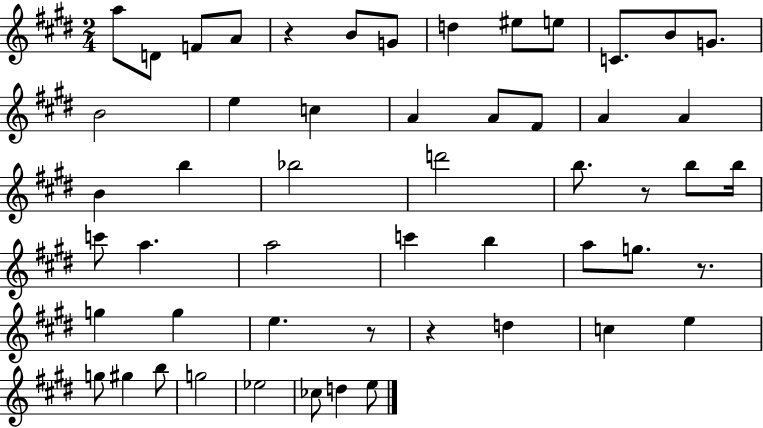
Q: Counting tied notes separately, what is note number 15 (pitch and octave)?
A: C5